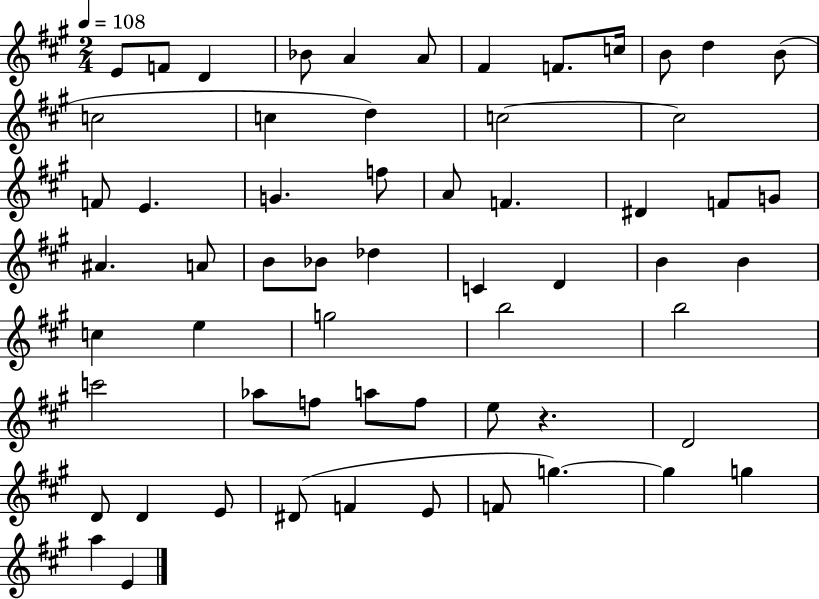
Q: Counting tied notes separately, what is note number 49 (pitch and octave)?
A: D4